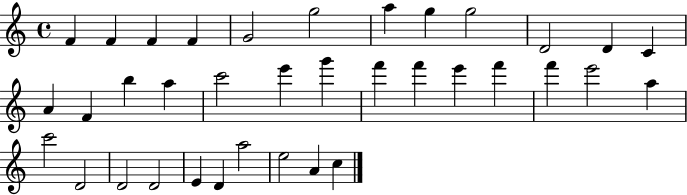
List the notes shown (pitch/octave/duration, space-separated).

F4/q F4/q F4/q F4/q G4/h G5/h A5/q G5/q G5/h D4/h D4/q C4/q A4/q F4/q B5/q A5/q C6/h E6/q G6/q F6/q F6/q E6/q F6/q F6/q E6/h A5/q C6/h D4/h D4/h D4/h E4/q D4/q A5/h E5/h A4/q C5/q